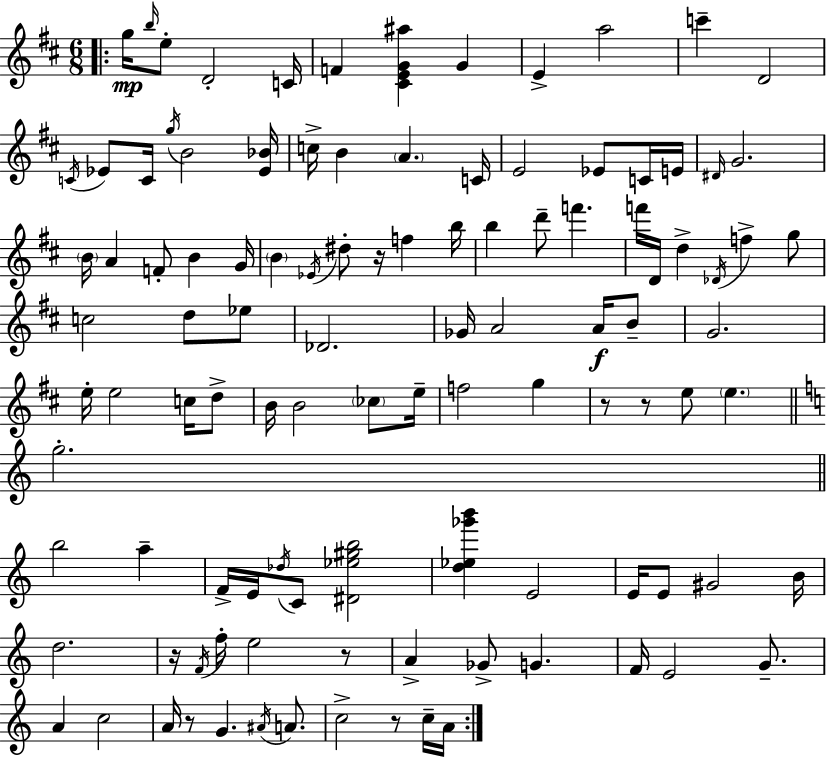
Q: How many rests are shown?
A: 7